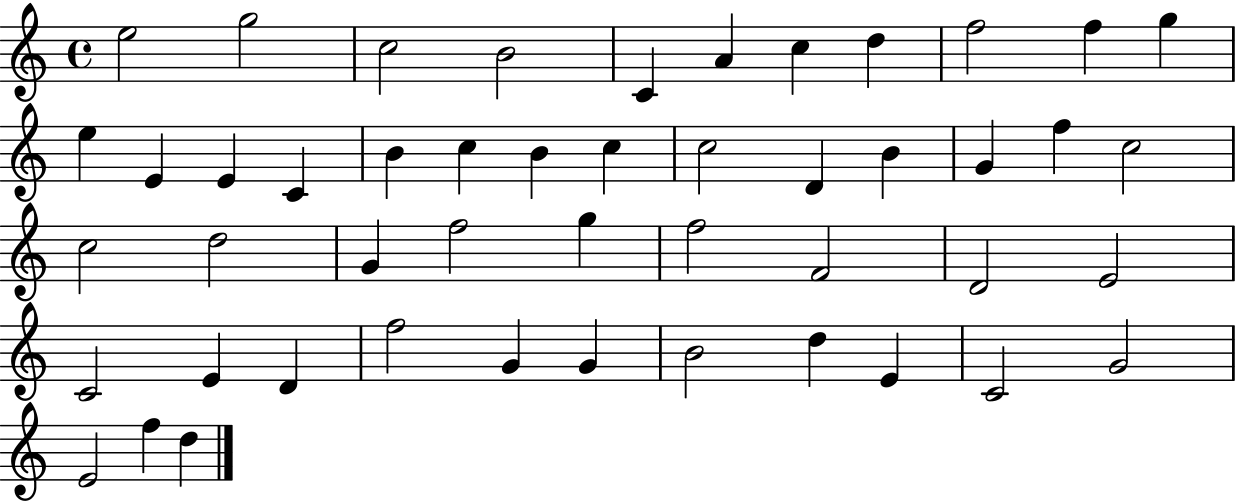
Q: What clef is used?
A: treble